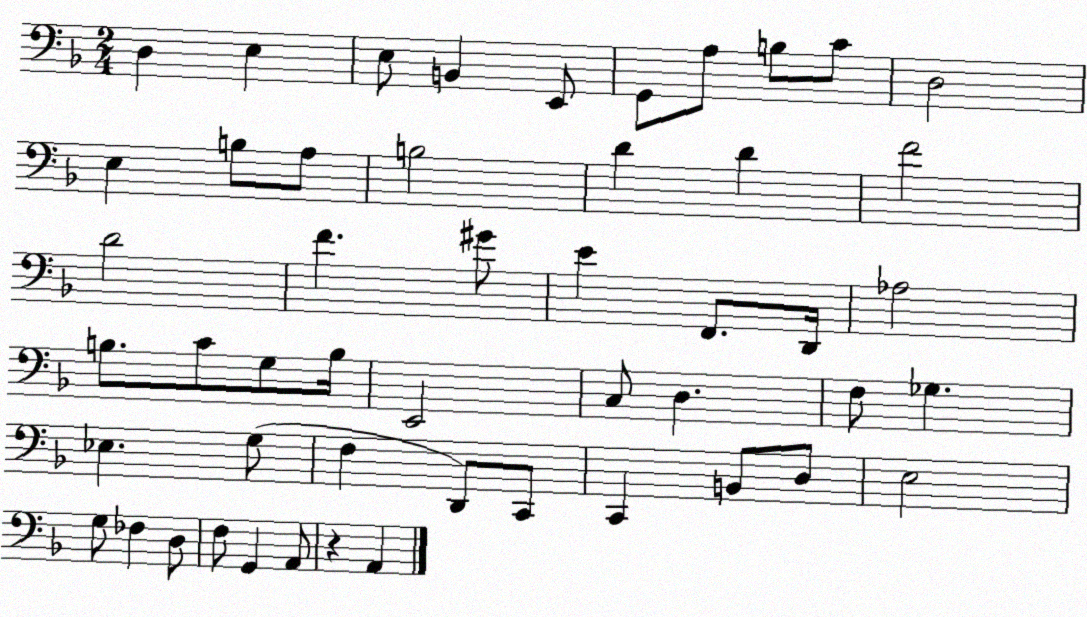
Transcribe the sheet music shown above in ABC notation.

X:1
T:
M:2/4
L:1/8
K:F clef=bass
D,2 E,2 | E, =B,,2 E,, | G,, A, =B, C | D,4 |
E,2 =B, A, | =B,4 | D2 D2 | F4 |
D4 | F3 ^G | E2 F,,3/2 D,,/2 | _A,4 |
=B,3/2 C G, =B,/2 | E,,4 | C, D,3 | F, _G,3 |
_E,3 (G, | F,2 D,,) C,, | C,,2 =B,, D, | E,4 |
G, _F,2 D, | F, G,,2 A,, | z2 A,,2 |]